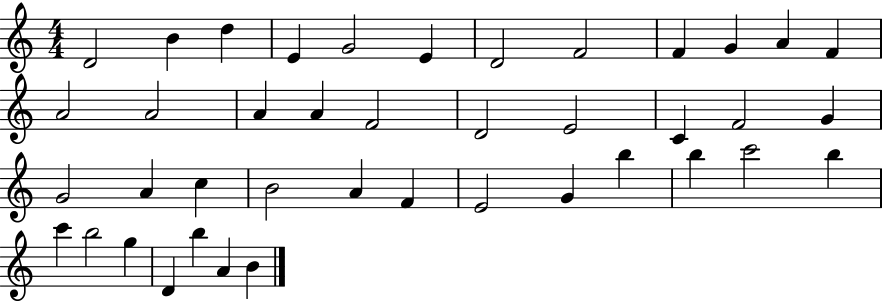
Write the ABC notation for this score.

X:1
T:
M:4/4
L:1/8
K:C
D4 B2 d2 | E2 G4 E2 | D4 F4 | F2 G2 A2 F2 |
A4 A4 | A2 A2 F4 | D4 E4 | C2 F4 G2 |
G4 A2 c2 | B4 A2 F2 | E4 G2 b2 | b2 c'4 b2 |
c'2 b4 g2 | D2 b2 A2 B2 |]